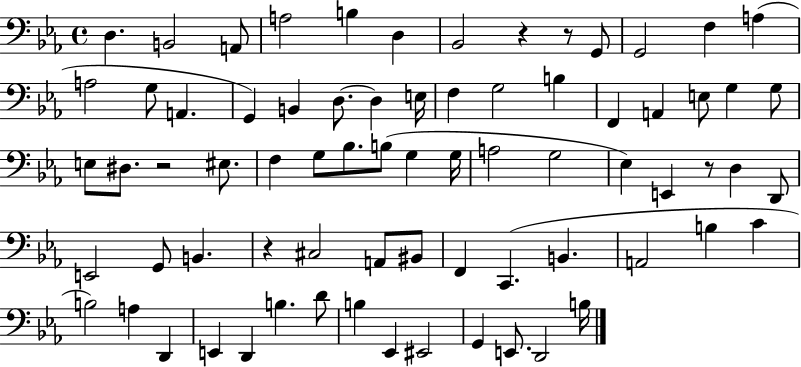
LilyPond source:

{
  \clef bass
  \time 4/4
  \defaultTimeSignature
  \key ees \major
  d4. b,2 a,8 | a2 b4 d4 | bes,2 r4 r8 g,8 | g,2 f4 a4( | \break a2 g8 a,4. | g,4) b,4 d8.~ d4 e16 | f4 g2 b4 | f,4 a,4 e8 g4 g8 | \break e8 dis8. r2 eis8. | f4 g8 bes8. b8( g4 g16 | a2 g2 | ees4) e,4 r8 d4 d,8 | \break e,2 g,8 b,4. | r4 cis2 a,8 bis,8 | f,4 c,4.( b,4. | a,2 b4 c'4 | \break b2) a4 d,4 | e,4 d,4 b4. d'8 | b4 ees,4 eis,2 | g,4 e,8. d,2 b16 | \break \bar "|."
}